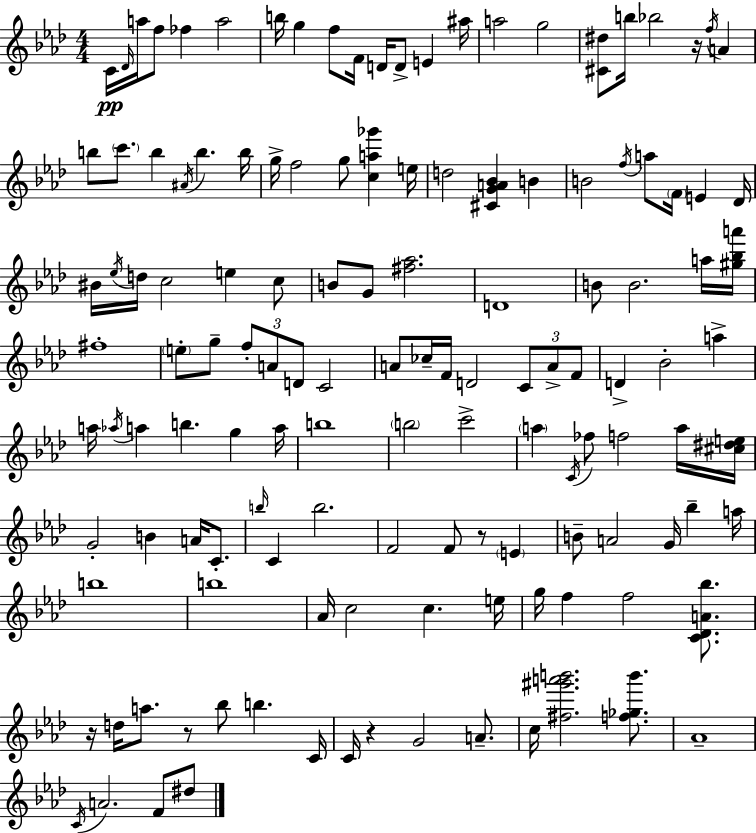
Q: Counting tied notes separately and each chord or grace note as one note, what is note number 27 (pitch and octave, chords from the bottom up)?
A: B5